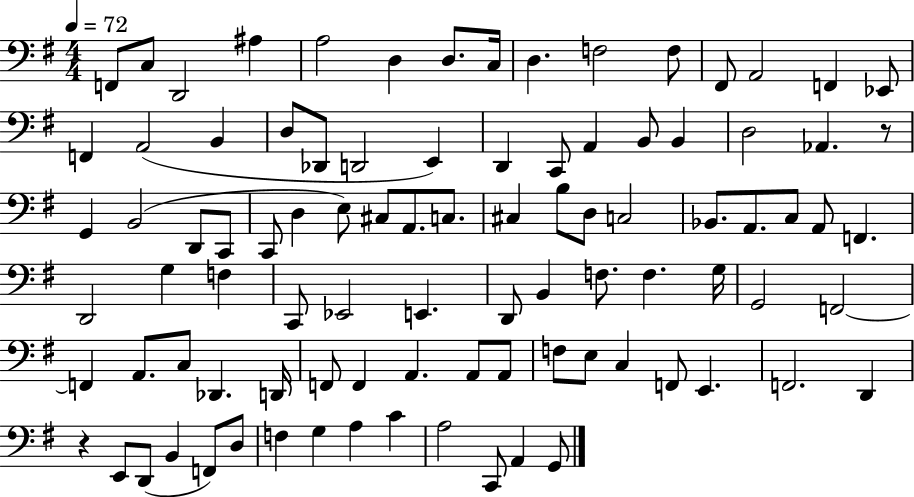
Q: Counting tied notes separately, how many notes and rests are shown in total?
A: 93